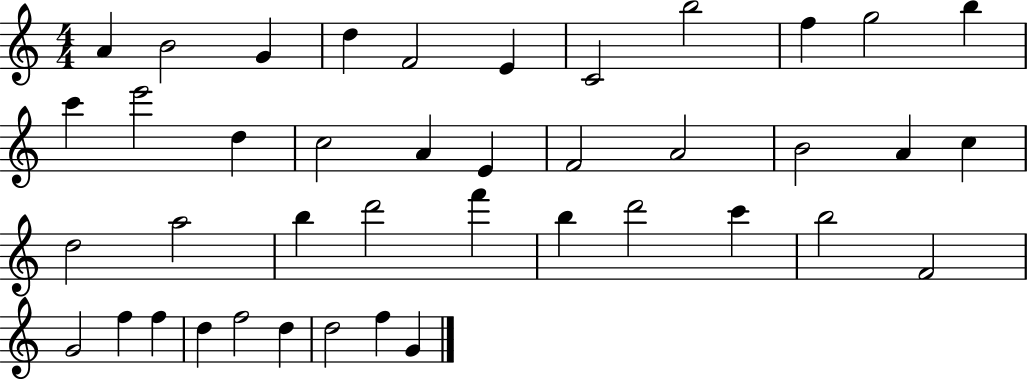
{
  \clef treble
  \numericTimeSignature
  \time 4/4
  \key c \major
  a'4 b'2 g'4 | d''4 f'2 e'4 | c'2 b''2 | f''4 g''2 b''4 | \break c'''4 e'''2 d''4 | c''2 a'4 e'4 | f'2 a'2 | b'2 a'4 c''4 | \break d''2 a''2 | b''4 d'''2 f'''4 | b''4 d'''2 c'''4 | b''2 f'2 | \break g'2 f''4 f''4 | d''4 f''2 d''4 | d''2 f''4 g'4 | \bar "|."
}